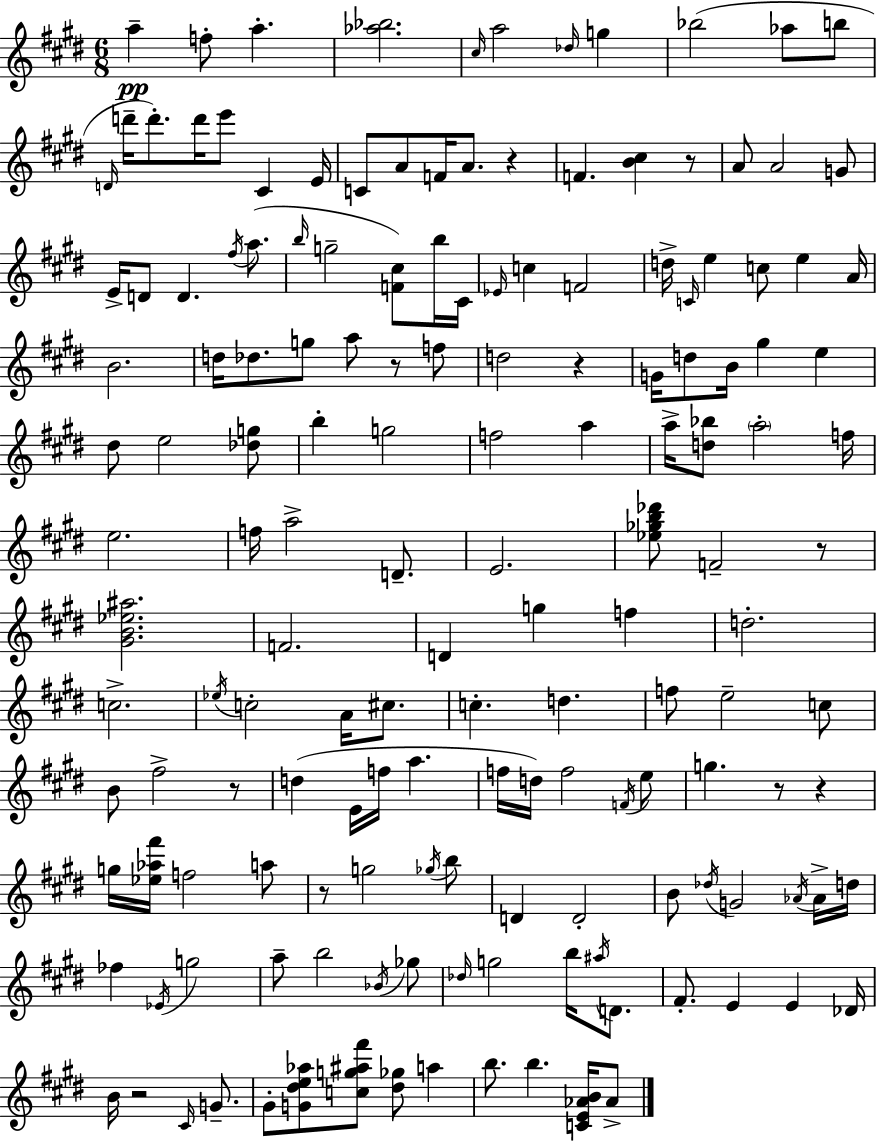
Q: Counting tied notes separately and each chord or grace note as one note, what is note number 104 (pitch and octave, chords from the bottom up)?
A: G5